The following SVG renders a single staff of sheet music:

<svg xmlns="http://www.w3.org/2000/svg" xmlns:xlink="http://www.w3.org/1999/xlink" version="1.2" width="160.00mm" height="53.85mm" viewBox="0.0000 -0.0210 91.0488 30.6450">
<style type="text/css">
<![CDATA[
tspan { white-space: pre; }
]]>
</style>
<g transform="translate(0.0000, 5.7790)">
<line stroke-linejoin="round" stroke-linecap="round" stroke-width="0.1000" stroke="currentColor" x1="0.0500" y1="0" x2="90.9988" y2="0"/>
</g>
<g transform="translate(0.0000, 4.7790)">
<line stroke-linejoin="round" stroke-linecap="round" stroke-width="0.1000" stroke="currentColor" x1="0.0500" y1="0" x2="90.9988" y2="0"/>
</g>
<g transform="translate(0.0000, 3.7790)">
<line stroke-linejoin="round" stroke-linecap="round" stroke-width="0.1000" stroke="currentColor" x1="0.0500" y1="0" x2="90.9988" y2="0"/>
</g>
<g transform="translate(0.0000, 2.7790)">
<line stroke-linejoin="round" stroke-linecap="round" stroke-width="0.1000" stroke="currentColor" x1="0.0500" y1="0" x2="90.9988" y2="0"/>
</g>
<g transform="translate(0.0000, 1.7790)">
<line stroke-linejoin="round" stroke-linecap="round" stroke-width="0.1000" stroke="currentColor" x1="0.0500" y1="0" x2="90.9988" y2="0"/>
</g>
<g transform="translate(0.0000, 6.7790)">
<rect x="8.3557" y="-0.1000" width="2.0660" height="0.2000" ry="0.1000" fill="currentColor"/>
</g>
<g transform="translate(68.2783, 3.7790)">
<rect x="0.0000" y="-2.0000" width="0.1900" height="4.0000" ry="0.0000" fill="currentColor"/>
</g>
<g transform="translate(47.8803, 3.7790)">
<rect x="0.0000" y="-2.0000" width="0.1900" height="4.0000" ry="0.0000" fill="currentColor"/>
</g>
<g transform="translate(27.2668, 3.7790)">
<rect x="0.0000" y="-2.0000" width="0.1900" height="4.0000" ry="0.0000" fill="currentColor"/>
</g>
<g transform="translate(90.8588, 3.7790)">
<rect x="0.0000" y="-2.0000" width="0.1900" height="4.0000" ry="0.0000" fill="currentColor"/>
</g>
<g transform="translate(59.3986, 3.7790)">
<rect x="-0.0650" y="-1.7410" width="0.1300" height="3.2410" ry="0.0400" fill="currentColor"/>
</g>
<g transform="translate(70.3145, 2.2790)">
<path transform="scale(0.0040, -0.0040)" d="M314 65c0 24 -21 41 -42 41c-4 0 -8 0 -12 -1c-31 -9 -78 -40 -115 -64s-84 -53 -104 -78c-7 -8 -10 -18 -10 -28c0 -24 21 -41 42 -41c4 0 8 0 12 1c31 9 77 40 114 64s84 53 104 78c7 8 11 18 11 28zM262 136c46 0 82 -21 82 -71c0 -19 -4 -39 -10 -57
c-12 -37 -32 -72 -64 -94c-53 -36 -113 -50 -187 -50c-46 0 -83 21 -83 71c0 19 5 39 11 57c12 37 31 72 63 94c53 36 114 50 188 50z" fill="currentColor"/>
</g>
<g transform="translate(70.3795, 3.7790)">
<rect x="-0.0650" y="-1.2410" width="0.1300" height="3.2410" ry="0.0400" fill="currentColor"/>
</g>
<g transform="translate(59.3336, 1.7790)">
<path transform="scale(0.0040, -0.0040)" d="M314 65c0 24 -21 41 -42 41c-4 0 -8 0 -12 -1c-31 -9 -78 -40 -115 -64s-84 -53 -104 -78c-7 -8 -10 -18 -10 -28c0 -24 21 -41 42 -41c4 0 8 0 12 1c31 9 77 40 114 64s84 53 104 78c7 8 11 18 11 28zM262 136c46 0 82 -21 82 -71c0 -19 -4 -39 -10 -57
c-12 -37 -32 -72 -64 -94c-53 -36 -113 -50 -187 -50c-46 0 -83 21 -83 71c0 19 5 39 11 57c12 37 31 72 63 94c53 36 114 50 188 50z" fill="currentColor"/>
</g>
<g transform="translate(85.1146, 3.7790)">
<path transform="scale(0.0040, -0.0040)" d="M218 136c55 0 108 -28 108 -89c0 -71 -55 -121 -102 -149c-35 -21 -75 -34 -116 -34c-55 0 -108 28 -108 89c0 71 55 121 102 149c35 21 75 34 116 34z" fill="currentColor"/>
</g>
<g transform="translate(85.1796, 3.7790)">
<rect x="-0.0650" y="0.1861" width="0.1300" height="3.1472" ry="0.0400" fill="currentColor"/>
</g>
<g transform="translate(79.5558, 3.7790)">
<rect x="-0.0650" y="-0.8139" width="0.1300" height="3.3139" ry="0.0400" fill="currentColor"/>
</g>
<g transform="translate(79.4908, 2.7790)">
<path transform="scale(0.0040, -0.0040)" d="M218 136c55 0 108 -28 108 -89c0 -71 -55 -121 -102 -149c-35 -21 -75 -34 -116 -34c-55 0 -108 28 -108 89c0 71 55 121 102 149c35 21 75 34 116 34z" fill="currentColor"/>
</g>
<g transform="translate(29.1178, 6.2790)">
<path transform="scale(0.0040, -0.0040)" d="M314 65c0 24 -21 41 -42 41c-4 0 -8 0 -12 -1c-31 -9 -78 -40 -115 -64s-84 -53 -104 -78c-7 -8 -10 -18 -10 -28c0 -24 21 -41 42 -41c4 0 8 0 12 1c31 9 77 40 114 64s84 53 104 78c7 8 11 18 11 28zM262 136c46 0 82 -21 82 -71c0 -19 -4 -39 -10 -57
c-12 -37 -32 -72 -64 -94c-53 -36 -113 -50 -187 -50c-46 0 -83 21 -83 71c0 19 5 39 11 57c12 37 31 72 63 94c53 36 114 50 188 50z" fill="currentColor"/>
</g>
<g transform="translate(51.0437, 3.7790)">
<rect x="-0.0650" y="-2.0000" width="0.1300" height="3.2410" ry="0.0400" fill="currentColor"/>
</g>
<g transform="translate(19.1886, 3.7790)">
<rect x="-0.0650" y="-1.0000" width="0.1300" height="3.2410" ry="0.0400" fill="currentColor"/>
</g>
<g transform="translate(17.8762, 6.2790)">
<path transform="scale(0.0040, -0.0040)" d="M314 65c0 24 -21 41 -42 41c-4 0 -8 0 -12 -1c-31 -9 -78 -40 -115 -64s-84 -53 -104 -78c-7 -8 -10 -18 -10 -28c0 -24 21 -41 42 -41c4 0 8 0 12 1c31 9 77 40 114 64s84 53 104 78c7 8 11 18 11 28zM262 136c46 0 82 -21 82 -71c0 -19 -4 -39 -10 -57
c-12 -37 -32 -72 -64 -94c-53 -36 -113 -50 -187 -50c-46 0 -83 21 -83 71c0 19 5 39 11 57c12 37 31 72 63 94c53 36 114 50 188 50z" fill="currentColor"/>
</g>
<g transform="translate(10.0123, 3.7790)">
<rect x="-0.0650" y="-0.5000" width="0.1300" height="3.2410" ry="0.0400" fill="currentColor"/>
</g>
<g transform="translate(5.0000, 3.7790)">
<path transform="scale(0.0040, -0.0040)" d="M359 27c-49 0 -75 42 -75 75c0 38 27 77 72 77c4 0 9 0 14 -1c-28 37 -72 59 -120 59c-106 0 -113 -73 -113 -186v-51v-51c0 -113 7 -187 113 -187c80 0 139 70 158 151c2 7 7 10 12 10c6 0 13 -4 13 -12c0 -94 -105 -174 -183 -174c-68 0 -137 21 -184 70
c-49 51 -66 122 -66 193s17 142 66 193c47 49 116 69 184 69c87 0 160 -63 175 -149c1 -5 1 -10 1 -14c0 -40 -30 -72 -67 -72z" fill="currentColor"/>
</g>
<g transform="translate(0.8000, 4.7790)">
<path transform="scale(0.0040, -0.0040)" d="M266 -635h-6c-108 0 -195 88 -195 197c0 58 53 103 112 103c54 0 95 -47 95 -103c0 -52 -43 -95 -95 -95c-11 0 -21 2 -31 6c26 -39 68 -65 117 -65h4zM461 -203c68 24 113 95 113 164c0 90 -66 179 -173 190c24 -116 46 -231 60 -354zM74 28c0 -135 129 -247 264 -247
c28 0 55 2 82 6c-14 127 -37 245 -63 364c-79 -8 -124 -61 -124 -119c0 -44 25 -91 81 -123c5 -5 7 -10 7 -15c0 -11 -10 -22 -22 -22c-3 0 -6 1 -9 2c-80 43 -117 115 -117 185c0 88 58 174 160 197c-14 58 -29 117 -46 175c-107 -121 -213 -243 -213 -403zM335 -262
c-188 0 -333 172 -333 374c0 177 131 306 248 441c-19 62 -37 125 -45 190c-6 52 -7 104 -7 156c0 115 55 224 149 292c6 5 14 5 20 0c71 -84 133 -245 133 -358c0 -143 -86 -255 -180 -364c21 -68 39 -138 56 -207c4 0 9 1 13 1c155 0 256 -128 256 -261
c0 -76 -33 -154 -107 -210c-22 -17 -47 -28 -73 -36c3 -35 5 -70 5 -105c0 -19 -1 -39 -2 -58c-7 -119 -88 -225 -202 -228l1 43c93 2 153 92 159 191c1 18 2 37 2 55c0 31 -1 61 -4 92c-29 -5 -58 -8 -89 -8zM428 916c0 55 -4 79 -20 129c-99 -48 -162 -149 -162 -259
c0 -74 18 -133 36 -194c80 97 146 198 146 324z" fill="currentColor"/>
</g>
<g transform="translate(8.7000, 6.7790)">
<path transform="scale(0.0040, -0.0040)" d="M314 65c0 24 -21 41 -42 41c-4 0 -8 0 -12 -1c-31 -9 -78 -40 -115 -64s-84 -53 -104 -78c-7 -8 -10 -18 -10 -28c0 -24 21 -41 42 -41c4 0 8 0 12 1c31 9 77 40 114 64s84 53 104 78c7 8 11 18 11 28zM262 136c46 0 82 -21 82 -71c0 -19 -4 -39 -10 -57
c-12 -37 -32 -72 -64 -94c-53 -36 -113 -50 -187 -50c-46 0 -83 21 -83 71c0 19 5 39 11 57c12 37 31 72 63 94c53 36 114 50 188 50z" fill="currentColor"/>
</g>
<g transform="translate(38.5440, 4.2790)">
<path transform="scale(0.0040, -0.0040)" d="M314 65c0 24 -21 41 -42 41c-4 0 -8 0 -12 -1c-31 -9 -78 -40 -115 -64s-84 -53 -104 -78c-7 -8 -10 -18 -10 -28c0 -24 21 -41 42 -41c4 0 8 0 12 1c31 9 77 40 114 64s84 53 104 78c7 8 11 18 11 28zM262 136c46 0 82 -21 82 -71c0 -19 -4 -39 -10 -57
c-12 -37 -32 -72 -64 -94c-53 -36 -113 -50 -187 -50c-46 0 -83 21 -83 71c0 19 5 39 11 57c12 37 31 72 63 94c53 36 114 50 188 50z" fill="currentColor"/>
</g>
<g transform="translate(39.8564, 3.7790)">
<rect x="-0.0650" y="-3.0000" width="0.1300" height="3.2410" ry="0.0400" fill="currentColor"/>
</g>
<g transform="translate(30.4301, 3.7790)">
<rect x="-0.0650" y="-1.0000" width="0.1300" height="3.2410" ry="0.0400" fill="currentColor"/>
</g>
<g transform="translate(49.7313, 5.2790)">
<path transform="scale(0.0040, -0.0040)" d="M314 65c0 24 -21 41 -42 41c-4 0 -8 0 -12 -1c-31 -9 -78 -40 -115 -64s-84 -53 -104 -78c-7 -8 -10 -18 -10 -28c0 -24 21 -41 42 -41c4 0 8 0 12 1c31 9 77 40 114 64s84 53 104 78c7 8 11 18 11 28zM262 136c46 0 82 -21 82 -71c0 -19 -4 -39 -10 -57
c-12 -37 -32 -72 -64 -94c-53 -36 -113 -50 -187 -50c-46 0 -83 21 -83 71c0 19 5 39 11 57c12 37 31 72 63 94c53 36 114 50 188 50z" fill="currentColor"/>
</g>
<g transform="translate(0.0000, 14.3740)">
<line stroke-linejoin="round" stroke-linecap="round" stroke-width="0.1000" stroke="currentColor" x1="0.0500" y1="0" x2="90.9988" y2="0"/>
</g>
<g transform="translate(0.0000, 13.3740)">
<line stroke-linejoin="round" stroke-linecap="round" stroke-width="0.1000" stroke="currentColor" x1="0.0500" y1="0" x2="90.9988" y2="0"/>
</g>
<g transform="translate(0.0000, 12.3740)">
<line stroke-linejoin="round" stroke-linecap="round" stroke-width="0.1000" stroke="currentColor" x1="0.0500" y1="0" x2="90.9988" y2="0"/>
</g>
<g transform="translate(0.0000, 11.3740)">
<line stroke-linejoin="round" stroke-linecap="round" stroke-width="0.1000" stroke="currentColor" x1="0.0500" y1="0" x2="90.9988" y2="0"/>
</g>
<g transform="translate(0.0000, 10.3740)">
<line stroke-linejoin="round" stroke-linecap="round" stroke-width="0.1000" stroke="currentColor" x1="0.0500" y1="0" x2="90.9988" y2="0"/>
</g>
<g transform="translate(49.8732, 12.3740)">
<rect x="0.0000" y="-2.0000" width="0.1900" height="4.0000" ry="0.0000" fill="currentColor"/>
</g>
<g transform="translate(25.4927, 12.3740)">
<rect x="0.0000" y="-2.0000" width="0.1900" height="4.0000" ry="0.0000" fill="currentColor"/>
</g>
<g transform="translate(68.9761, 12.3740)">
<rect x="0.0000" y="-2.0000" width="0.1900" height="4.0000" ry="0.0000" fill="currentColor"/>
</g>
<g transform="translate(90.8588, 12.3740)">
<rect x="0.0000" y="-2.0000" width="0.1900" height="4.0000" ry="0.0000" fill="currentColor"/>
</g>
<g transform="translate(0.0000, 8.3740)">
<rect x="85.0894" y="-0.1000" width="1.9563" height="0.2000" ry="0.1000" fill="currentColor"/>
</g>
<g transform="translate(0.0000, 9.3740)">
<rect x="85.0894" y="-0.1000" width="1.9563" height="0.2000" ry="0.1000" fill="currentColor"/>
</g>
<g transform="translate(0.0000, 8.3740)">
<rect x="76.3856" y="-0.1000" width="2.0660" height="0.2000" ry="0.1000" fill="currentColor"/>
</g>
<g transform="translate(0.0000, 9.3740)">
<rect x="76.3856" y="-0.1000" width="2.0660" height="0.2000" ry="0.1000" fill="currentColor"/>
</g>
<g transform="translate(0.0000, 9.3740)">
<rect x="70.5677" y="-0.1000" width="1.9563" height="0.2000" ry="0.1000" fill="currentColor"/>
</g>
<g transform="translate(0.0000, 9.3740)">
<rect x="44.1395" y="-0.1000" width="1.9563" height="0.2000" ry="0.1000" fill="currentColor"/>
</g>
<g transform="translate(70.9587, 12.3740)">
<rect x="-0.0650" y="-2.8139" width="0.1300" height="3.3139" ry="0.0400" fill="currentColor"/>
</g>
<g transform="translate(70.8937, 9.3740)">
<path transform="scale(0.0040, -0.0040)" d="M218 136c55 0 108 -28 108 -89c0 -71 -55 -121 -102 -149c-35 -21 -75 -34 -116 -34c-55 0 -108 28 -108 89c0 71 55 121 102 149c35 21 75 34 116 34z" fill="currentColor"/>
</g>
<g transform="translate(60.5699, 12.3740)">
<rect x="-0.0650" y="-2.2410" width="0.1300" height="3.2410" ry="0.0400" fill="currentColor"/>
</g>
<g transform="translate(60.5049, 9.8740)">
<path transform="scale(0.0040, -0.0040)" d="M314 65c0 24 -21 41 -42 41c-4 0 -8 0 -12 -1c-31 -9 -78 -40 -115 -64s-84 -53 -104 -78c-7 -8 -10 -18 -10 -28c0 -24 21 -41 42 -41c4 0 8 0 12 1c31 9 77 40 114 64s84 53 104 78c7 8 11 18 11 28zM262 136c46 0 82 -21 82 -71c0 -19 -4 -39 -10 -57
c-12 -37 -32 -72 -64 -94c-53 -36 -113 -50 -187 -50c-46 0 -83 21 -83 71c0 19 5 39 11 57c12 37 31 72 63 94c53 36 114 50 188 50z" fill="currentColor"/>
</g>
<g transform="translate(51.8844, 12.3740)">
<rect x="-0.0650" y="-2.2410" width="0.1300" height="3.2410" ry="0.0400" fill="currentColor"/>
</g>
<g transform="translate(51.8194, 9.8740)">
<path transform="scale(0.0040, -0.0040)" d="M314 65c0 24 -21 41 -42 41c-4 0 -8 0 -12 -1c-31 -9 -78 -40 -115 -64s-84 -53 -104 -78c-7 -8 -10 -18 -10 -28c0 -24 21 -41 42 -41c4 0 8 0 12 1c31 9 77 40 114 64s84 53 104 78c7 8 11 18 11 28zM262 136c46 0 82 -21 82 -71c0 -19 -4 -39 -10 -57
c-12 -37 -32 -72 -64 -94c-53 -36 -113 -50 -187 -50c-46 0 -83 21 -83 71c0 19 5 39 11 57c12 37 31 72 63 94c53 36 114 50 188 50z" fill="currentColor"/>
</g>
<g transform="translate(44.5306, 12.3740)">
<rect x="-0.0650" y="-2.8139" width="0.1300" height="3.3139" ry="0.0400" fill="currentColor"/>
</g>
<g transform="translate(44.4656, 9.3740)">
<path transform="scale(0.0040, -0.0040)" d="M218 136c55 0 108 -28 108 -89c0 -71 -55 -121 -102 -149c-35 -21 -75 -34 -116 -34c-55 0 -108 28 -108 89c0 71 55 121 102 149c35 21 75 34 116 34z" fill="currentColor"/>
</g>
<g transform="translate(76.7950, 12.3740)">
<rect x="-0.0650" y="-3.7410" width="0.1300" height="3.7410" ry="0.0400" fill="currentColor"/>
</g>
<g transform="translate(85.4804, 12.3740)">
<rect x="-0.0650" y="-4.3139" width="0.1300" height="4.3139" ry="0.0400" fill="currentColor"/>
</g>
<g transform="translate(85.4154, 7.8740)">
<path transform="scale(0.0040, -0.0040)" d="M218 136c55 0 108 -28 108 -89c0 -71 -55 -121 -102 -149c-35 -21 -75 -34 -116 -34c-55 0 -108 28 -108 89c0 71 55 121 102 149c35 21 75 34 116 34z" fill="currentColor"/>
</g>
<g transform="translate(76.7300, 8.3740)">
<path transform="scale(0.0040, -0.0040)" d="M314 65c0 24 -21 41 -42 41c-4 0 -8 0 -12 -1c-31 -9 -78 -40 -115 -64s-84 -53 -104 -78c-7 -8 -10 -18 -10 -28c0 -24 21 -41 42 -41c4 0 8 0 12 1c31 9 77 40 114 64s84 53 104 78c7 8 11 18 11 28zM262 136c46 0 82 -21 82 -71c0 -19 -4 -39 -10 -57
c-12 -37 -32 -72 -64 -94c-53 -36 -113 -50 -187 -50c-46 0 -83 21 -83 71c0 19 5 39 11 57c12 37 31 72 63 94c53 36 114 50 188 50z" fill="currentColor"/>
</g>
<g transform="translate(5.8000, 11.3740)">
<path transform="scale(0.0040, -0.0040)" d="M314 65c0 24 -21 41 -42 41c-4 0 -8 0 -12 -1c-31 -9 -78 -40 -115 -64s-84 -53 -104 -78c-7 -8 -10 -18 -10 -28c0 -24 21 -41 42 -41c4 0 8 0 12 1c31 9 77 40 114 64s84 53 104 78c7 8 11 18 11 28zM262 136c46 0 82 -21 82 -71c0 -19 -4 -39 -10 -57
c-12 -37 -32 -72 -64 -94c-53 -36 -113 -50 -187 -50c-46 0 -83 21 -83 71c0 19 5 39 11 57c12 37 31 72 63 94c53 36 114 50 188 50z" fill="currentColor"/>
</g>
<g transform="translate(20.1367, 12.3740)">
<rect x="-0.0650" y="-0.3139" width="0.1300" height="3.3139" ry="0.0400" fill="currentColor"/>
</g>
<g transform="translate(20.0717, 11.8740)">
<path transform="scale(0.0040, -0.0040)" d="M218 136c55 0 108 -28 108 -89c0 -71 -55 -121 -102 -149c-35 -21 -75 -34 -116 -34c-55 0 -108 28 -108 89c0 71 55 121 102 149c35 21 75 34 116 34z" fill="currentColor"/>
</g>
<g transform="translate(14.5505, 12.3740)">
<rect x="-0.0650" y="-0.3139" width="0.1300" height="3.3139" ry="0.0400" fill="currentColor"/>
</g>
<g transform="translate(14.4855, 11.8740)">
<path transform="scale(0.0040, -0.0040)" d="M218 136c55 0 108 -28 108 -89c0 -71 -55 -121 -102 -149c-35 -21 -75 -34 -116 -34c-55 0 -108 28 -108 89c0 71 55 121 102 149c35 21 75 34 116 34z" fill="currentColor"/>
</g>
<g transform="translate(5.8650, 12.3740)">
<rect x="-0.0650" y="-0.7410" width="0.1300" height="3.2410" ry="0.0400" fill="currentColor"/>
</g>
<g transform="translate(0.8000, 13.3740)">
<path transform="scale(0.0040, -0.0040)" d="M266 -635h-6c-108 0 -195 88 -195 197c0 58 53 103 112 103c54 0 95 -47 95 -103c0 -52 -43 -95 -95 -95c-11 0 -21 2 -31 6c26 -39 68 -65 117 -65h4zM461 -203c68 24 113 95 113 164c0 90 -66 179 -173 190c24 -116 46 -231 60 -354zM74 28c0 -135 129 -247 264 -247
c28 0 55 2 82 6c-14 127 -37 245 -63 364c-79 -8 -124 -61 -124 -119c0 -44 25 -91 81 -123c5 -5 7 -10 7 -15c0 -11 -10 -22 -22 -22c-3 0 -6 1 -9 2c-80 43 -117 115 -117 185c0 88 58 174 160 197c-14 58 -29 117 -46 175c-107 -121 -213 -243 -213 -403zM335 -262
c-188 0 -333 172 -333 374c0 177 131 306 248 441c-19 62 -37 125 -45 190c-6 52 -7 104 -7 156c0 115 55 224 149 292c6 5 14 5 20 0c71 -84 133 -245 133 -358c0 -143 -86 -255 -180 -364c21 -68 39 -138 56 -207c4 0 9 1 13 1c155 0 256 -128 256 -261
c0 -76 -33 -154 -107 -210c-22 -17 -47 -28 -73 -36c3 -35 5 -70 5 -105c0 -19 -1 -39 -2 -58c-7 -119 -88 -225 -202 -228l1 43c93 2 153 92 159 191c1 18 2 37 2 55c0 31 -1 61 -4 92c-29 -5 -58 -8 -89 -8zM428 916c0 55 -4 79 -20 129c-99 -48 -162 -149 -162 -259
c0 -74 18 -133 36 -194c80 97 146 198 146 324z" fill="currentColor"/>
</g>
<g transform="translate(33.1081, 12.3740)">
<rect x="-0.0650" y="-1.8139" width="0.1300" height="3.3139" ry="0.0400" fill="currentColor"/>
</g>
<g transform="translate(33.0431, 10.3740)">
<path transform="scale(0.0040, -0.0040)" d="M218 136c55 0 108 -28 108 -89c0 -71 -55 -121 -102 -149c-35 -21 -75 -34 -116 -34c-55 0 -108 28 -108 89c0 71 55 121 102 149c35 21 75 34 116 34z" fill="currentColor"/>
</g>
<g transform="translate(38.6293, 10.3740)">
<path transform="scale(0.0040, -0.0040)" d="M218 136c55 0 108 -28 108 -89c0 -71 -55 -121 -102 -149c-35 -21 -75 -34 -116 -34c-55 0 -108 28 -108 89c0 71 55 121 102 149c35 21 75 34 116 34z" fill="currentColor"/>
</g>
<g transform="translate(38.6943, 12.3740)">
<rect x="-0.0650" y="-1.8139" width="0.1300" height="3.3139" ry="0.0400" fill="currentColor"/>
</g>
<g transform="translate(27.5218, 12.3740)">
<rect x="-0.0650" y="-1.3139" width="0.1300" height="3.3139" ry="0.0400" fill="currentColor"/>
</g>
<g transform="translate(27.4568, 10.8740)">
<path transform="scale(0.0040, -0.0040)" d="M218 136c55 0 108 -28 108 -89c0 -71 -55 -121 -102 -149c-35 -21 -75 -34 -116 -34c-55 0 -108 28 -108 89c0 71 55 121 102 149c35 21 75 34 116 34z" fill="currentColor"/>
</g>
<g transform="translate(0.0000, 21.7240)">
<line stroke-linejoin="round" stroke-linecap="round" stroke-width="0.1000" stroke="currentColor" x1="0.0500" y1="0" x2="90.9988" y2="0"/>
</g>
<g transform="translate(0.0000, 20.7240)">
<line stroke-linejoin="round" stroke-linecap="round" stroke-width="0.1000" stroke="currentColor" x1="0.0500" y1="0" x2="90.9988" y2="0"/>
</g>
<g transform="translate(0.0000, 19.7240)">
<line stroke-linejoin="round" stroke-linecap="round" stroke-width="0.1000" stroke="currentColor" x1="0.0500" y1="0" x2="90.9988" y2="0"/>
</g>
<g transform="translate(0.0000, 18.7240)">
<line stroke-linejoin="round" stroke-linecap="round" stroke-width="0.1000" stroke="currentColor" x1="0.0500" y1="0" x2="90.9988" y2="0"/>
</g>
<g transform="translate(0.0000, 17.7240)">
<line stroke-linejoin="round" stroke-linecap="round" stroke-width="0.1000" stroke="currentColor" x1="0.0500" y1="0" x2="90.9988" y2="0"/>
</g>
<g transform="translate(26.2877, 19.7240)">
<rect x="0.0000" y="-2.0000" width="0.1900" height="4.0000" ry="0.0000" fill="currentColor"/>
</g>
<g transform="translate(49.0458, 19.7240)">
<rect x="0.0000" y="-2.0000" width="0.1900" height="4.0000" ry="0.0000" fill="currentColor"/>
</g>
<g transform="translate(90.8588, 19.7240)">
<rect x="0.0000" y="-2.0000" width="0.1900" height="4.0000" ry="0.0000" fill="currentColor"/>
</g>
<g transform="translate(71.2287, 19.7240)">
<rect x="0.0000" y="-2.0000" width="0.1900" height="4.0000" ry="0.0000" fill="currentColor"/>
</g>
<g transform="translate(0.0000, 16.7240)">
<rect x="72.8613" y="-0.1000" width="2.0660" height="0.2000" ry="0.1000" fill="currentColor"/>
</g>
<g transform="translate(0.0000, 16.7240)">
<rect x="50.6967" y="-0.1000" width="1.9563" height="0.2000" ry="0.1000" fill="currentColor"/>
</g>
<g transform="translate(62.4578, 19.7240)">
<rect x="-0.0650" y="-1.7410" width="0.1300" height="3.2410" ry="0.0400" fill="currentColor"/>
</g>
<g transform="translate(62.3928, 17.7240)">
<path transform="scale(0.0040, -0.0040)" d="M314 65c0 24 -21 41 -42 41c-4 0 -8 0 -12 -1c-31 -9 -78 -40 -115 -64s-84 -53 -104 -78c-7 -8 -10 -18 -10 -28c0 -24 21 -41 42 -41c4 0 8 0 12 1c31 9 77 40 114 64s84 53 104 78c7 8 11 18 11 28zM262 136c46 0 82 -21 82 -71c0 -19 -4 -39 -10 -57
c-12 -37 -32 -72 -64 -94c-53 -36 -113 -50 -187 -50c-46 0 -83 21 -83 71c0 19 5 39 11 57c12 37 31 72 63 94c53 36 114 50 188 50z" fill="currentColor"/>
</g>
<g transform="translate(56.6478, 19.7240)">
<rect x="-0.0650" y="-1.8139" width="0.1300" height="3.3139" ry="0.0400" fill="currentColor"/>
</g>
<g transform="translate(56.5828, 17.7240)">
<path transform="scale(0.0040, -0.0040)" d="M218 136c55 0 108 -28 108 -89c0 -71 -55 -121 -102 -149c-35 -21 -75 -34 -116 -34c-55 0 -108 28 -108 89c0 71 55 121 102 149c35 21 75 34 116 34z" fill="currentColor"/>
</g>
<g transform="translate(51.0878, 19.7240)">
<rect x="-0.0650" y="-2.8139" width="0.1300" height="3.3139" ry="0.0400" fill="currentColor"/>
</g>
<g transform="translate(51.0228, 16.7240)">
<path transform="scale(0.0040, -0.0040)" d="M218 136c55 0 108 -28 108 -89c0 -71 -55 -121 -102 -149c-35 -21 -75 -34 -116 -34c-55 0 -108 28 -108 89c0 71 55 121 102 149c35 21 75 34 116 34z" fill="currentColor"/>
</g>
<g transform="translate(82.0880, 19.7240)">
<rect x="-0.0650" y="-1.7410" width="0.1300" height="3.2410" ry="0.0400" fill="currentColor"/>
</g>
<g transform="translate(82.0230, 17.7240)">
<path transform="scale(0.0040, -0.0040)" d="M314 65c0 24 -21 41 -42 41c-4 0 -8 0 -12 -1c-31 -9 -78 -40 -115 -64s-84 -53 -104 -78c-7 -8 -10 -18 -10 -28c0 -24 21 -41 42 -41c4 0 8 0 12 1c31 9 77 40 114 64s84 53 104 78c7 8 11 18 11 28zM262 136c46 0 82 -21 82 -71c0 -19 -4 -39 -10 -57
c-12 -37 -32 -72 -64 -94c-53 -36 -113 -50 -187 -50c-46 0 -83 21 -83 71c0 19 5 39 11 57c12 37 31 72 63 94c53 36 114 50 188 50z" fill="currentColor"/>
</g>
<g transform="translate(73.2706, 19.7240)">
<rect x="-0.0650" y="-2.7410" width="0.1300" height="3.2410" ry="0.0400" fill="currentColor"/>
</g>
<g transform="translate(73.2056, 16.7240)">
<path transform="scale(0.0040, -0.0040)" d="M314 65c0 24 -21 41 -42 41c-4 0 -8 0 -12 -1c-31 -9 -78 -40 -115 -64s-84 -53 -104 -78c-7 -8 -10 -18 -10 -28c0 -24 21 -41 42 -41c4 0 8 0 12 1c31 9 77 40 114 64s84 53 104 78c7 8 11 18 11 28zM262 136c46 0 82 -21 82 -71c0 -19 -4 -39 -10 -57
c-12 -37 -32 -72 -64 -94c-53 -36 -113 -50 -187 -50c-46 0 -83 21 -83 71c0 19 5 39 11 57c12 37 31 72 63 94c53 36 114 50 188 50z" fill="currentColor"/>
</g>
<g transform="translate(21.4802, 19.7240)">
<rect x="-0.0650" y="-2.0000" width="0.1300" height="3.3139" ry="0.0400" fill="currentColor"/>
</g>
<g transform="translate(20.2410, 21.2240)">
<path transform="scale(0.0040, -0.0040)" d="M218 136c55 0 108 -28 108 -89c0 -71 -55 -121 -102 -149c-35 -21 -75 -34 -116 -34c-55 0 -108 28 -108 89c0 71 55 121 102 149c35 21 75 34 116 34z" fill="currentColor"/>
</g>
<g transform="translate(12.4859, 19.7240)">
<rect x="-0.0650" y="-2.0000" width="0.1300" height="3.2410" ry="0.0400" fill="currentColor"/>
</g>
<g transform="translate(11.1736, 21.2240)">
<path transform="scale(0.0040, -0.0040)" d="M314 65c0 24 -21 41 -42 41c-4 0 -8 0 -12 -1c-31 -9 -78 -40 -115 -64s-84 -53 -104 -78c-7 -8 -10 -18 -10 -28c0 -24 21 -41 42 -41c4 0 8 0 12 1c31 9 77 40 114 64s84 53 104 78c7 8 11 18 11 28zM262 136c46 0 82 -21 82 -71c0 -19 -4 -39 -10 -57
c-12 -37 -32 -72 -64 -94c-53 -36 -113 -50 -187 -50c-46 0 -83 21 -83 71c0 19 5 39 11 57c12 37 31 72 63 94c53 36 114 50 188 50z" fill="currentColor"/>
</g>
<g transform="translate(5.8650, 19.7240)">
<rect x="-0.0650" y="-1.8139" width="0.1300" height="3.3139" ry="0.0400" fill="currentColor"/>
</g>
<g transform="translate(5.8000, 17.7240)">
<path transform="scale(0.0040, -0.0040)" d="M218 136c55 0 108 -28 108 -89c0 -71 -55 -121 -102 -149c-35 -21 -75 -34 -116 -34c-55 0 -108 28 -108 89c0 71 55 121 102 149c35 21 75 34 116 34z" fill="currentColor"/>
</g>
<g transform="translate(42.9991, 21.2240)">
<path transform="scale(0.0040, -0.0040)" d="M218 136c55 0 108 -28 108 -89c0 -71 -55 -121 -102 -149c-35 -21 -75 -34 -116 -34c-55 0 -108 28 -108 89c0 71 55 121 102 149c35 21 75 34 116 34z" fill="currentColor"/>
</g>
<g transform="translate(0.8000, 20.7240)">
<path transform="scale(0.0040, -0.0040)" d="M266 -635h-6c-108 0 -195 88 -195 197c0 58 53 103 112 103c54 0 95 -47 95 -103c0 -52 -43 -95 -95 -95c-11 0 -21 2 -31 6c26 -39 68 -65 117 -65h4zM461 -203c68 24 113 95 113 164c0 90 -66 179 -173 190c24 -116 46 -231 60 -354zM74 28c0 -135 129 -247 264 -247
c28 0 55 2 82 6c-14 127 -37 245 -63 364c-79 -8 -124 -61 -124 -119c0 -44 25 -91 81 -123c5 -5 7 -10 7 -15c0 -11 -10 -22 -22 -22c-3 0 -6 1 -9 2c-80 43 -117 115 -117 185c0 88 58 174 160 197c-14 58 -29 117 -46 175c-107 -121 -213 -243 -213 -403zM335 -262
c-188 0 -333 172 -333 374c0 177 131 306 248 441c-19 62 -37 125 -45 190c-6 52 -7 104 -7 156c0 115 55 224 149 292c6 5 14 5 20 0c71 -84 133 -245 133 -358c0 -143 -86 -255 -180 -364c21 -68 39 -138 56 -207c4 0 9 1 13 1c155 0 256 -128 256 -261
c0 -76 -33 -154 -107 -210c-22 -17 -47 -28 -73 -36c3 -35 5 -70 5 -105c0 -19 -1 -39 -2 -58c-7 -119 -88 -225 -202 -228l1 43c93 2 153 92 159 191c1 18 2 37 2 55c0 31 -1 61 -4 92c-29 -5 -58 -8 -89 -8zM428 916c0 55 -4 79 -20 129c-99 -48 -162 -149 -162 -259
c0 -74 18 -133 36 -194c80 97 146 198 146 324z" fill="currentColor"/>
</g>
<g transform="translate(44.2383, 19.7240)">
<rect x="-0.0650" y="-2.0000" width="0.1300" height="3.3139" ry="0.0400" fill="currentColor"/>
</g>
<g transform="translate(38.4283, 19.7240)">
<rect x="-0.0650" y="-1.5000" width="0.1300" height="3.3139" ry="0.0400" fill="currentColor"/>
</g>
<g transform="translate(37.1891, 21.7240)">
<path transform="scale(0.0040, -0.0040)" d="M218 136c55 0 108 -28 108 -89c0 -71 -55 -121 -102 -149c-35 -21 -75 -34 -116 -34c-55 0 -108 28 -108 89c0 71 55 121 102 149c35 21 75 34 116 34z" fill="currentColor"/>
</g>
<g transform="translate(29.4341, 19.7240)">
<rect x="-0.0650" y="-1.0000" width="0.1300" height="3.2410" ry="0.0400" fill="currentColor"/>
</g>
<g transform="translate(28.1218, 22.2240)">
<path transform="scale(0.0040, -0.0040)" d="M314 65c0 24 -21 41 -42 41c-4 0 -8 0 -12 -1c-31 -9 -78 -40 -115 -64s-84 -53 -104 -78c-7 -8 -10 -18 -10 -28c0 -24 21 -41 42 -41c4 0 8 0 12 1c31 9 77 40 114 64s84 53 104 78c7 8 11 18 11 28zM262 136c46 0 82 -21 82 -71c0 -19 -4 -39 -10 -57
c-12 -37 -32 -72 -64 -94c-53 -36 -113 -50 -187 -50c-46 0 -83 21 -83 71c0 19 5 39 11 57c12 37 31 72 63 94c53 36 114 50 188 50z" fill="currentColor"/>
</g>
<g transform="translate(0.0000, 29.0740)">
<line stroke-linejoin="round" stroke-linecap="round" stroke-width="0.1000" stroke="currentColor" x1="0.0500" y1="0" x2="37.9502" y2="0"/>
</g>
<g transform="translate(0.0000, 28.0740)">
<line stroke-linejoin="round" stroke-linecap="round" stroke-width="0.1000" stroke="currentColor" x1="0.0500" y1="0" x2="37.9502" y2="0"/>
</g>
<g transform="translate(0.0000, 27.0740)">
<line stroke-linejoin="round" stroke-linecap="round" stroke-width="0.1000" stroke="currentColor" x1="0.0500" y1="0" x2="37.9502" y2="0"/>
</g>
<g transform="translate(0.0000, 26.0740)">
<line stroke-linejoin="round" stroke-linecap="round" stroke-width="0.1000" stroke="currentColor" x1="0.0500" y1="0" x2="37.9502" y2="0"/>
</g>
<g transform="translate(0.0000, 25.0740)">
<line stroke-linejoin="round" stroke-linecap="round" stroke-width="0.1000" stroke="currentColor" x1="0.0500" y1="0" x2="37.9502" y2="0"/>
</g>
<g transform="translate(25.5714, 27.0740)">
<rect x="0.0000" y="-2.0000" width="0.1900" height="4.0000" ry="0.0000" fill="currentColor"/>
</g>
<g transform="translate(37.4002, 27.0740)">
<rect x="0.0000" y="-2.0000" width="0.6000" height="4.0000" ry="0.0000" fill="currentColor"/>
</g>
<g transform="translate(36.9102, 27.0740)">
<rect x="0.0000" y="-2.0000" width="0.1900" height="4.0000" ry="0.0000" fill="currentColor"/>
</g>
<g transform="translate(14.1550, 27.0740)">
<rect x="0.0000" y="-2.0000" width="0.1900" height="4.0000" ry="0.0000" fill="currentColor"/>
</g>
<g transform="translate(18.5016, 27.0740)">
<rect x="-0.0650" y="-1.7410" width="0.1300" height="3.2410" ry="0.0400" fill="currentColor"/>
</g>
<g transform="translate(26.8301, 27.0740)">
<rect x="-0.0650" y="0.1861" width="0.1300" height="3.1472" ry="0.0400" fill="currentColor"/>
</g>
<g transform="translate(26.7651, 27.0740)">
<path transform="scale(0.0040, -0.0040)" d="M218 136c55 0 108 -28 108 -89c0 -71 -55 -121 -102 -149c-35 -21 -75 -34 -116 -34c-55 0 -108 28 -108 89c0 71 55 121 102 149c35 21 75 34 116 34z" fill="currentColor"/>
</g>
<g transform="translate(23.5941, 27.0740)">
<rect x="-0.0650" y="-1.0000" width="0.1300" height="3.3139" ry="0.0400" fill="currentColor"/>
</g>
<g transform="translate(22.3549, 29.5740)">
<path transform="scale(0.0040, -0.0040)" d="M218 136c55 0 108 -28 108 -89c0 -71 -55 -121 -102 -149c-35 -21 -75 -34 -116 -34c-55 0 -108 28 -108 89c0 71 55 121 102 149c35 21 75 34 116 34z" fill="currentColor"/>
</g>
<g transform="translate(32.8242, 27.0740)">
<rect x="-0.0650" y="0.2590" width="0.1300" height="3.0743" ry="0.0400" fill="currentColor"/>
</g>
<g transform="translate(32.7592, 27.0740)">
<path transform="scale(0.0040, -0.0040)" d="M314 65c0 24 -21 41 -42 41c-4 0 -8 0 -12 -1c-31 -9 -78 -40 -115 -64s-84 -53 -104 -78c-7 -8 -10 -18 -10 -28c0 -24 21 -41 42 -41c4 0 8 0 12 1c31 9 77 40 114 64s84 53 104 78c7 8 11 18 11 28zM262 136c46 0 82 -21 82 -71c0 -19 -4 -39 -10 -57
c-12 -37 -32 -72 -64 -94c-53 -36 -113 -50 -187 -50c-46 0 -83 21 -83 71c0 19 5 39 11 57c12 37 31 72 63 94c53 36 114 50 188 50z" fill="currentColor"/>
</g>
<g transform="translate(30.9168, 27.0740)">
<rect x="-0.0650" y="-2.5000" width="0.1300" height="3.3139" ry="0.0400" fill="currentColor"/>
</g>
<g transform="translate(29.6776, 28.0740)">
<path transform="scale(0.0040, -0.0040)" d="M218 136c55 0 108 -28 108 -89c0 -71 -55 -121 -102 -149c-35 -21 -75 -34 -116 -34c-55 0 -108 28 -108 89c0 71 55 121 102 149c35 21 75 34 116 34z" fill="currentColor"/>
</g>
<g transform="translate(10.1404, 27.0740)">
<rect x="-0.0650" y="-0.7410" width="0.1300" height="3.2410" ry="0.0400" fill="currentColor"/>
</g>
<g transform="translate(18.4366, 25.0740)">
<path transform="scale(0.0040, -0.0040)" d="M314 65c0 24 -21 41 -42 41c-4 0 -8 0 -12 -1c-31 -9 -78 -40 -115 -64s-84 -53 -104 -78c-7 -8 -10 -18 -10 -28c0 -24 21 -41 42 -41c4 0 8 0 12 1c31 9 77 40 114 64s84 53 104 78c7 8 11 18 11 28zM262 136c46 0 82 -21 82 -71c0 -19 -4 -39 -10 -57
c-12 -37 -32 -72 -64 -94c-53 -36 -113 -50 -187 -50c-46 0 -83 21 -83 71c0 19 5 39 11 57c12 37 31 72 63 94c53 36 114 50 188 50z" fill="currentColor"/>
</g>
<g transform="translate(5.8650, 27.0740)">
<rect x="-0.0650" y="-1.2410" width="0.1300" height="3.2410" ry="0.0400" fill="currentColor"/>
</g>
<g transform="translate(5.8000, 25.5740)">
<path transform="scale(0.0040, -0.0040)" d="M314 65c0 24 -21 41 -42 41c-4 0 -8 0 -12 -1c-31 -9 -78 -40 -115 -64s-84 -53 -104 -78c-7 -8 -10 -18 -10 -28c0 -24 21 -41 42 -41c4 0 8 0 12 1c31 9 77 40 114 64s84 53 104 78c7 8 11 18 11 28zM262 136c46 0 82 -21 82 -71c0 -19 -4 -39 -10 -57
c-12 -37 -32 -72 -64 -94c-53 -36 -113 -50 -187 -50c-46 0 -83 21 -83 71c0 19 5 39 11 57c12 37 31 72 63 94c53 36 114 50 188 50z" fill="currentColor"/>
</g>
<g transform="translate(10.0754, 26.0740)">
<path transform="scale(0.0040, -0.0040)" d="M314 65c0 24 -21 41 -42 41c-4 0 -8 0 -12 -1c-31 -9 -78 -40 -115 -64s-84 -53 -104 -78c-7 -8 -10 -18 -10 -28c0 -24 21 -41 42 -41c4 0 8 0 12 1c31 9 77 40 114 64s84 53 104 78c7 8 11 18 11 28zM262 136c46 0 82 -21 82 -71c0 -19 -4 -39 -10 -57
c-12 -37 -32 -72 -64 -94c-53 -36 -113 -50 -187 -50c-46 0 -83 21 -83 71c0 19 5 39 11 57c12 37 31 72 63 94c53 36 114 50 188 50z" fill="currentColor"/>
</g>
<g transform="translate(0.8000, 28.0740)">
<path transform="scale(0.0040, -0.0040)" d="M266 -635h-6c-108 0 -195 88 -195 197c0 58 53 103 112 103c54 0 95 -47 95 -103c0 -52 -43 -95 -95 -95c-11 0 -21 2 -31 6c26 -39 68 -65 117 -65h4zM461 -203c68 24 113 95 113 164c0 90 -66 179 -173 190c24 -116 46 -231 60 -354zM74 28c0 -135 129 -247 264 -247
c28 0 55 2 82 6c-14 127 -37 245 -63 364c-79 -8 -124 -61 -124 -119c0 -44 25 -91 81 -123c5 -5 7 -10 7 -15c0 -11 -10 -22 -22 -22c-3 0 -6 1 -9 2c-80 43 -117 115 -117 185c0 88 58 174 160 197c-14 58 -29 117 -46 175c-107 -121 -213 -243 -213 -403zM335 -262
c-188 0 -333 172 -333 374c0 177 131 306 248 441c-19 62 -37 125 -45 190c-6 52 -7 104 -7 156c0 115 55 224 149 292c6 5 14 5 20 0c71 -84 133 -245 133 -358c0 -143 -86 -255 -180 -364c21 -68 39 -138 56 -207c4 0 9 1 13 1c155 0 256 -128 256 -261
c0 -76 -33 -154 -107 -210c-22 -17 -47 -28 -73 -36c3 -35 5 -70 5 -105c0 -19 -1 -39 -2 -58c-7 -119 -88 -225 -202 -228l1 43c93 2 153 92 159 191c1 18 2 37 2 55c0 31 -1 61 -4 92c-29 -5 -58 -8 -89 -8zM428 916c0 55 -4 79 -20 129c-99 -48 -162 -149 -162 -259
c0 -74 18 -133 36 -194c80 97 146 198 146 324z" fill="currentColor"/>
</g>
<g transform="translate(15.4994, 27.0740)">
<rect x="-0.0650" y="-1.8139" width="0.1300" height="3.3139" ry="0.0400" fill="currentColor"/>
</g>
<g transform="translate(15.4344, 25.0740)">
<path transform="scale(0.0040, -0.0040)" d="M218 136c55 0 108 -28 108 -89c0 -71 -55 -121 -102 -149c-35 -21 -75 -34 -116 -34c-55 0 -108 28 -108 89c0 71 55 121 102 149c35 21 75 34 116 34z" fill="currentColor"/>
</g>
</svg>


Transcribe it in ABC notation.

X:1
T:
M:C
L:1/8
K:C
C4 D4 | D4 A4 | F4 f4 | e4 d2 B2 |
d4 c2 c2 | e2 f2 f2 a2 | g4 g4 | a2 c'4 d'2 |
f2 F4 F2 | D4 E2 F2 | a2 f2 f4 | a4 f4 |
e4 d4 | f2 f4 D2 | B2 G2 B4 |]